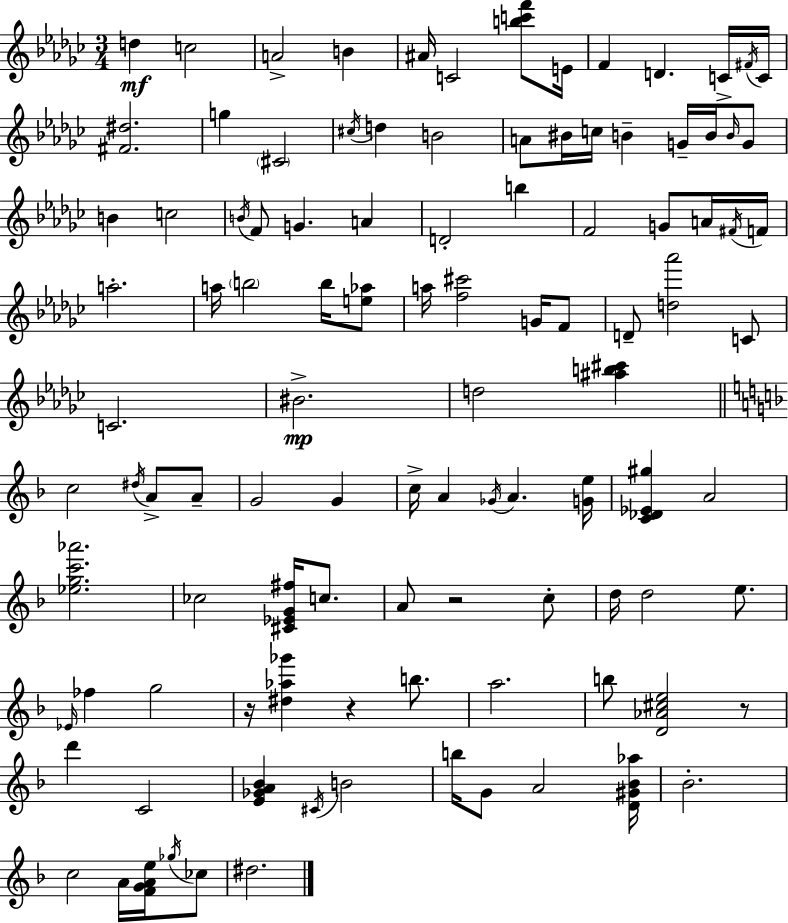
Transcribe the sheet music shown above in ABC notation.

X:1
T:
M:3/4
L:1/8
K:Ebm
!mf!=d2 =c4 | !accent!=A4 =B2 | ^A/2 =C4 [=b=c'f'] =E/2 | F2 =D3 !accent!=C/2 {/^F/2} =C/2 |
[^F^d]6 | =g2 ^C4 | {/^c/2} =d2 =B4 | =A ^B/2 =c/2 !tenuto!=B2 !tenuto!=G/2 =B/2 {=B/2} =G |
=B2 =c4 | {/=B/2} F =G3 =A2 | .=D4 =b2 | F4 =G =A/2 {/^F/2} =F/2 |
.=a6 | =a/2 =b4 =b/2 [=e_a] | =a/2 [f^c']4 =G/2 F | !tenuto!=D [=da']4 =C |
=C6 | !mp!!accent!^B6 | =d4 [^a=b^c']2 ||
K:Dm
c4 {/^d/2} !accent!A !tenuto!A | G4 G2 | !accent!c/2 A2 {/_G/2} A3 [=Ge]/2 | [C_D_E^g]2 A4 |
[_egc'_a']6 | _c4 [^C_EG^f]/2 =c3/2 | A z4 .c | d/2 d4 e3/2 |
{_E/2} _f2 g4 | z/2 [^d_a_g']2 z2 =b3/2 | a6 | =b [D_A^ce]4 z |
d'2 C4 | [E_GAB]2 {/^C/2} =B4 | =b/2 G A4 [D^G_B_a]/2 | .B6 |
c4 A/2 [FGAe]/2 {/_g/2} _c | ^d6 |]